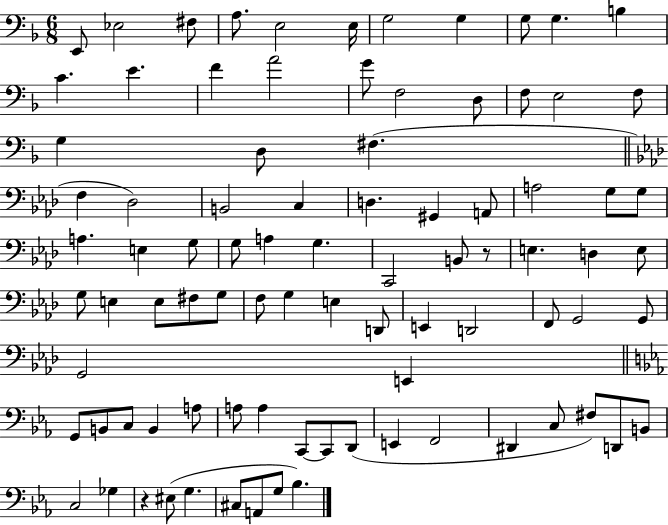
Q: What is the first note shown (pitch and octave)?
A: E2